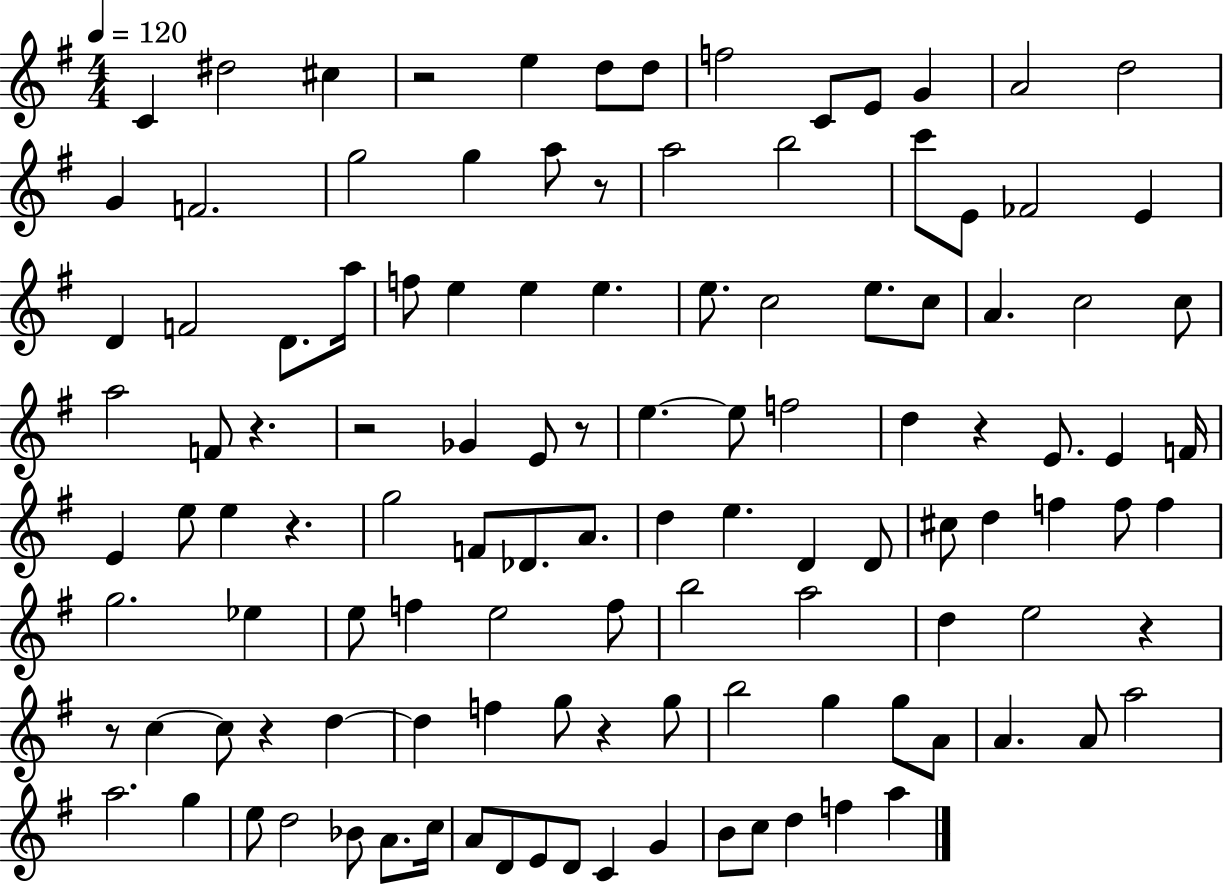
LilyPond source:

{
  \clef treble
  \numericTimeSignature
  \time 4/4
  \key g \major
  \tempo 4 = 120
  c'4 dis''2 cis''4 | r2 e''4 d''8 d''8 | f''2 c'8 e'8 g'4 | a'2 d''2 | \break g'4 f'2. | g''2 g''4 a''8 r8 | a''2 b''2 | c'''8 e'8 fes'2 e'4 | \break d'4 f'2 d'8. a''16 | f''8 e''4 e''4 e''4. | e''8. c''2 e''8. c''8 | a'4. c''2 c''8 | \break a''2 f'8 r4. | r2 ges'4 e'8 r8 | e''4.~ e''8 f''2 | d''4 r4 e'8. e'4 f'16 | \break e'4 e''8 e''4 r4. | g''2 f'8 des'8. a'8. | d''4 e''4. d'4 d'8 | cis''8 d''4 f''4 f''8 f''4 | \break g''2. ees''4 | e''8 f''4 e''2 f''8 | b''2 a''2 | d''4 e''2 r4 | \break r8 c''4~ c''8 r4 d''4~ | d''4 f''4 g''8 r4 g''8 | b''2 g''4 g''8 a'8 | a'4. a'8 a''2 | \break a''2. g''4 | e''8 d''2 bes'8 a'8. c''16 | a'8 d'8 e'8 d'8 c'4 g'4 | b'8 c''8 d''4 f''4 a''4 | \break \bar "|."
}